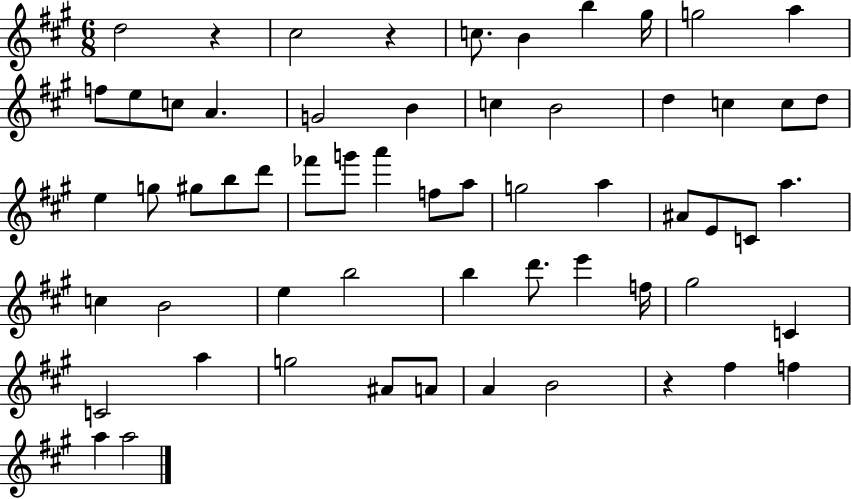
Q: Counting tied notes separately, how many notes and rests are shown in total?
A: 60